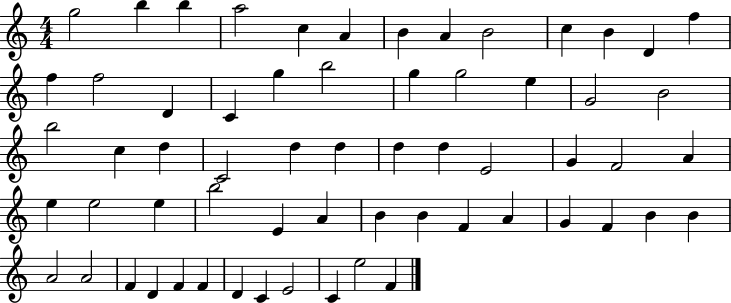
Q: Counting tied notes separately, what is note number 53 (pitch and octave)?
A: F4